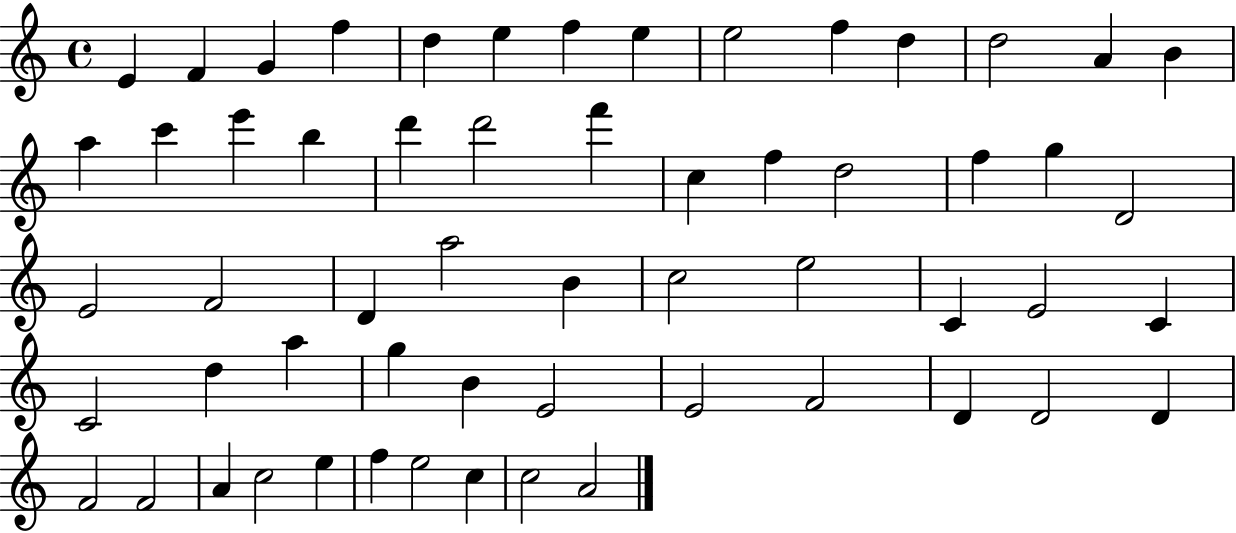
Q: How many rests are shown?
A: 0